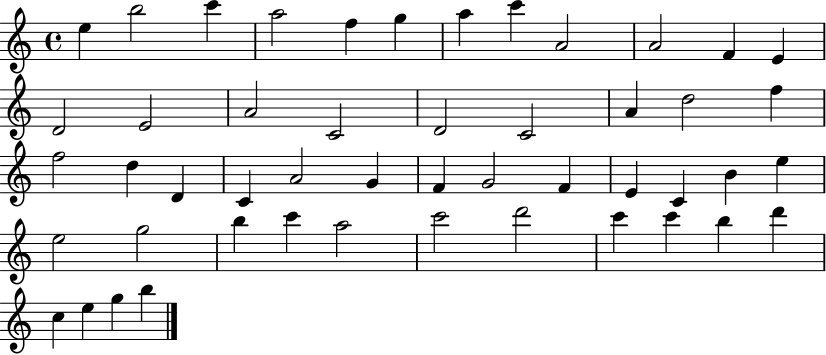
X:1
T:
M:C
L:1/8
K:C
e2 b4 c'2 | a4 f2 g2 | a2 c'2 A4 | A4 F2 E2 |
D4 E4 | A4 C4 | D4 C4 | A2 d4 f2 |
f4 d2 D2 | C2 A4 G2 | F2 G4 F2 | E2 C2 B2 e2 |
e4 g4 | b2 c'2 a4 | c'4 d'4 | c'2 c'2 b2 d'2 |
c2 e2 g2 b2 |]